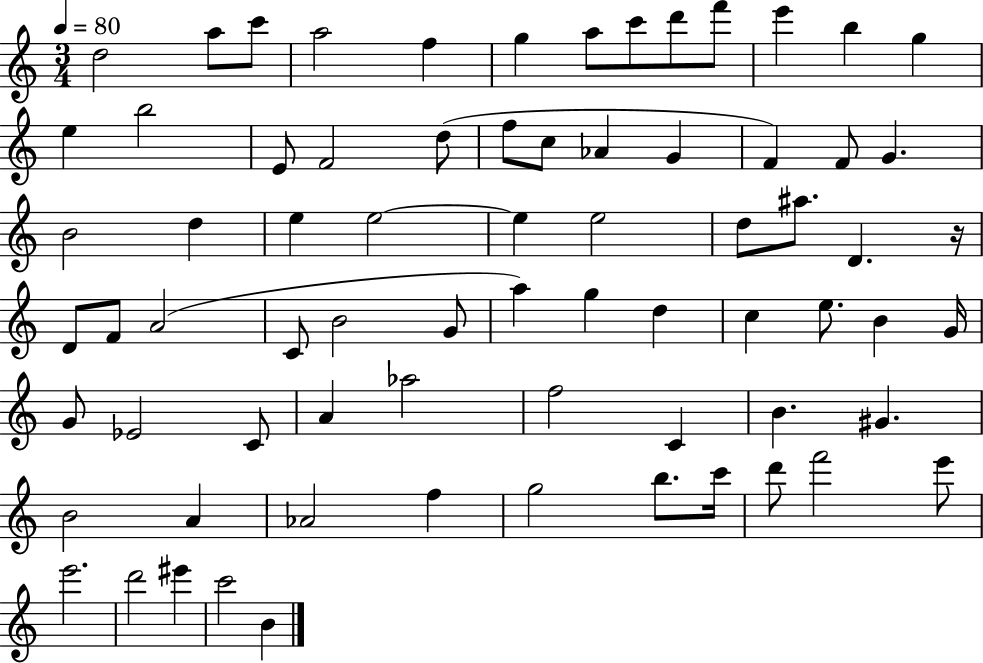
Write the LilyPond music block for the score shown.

{
  \clef treble
  \numericTimeSignature
  \time 3/4
  \key c \major
  \tempo 4 = 80
  d''2 a''8 c'''8 | a''2 f''4 | g''4 a''8 c'''8 d'''8 f'''8 | e'''4 b''4 g''4 | \break e''4 b''2 | e'8 f'2 d''8( | f''8 c''8 aes'4 g'4 | f'4) f'8 g'4. | \break b'2 d''4 | e''4 e''2~ | e''4 e''2 | d''8 ais''8. d'4. r16 | \break d'8 f'8 a'2( | c'8 b'2 g'8 | a''4) g''4 d''4 | c''4 e''8. b'4 g'16 | \break g'8 ees'2 c'8 | a'4 aes''2 | f''2 c'4 | b'4. gis'4. | \break b'2 a'4 | aes'2 f''4 | g''2 b''8. c'''16 | d'''8 f'''2 e'''8 | \break e'''2. | d'''2 eis'''4 | c'''2 b'4 | \bar "|."
}